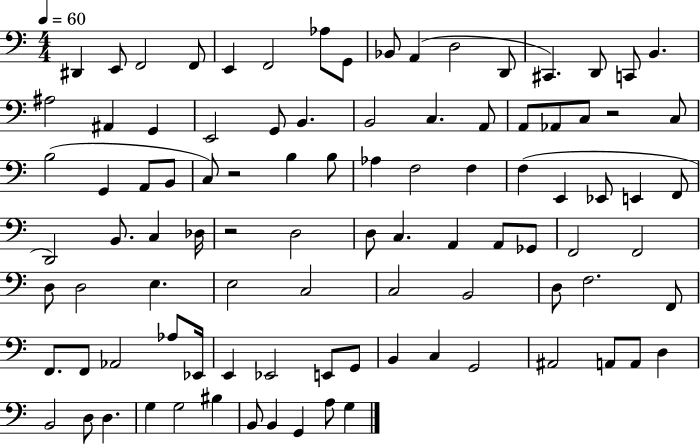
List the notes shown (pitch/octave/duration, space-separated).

D#2/q E2/e F2/h F2/e E2/q F2/h Ab3/e G2/e Bb2/e A2/q D3/h D2/e C#2/q. D2/e C2/e B2/q. A#3/h A#2/q G2/q E2/h G2/e B2/q. B2/h C3/q. A2/e A2/e Ab2/e C3/e R/h C3/e B3/h G2/q A2/e B2/e C3/e R/h B3/q B3/e Ab3/q F3/h F3/q F3/q E2/q Eb2/e E2/q F2/e D2/h B2/e. C3/q Db3/s R/h D3/h D3/e C3/q. A2/q A2/e Gb2/e F2/h F2/h D3/e D3/h E3/q. E3/h C3/h C3/h B2/h D3/e F3/h. F2/e F2/e. F2/e Ab2/h Ab3/e Eb2/s E2/q Eb2/h E2/e G2/e B2/q C3/q G2/h A#2/h A2/e A2/e D3/q B2/h D3/e D3/q. G3/q G3/h B#3/q B2/e B2/q G2/q A3/e G3/q